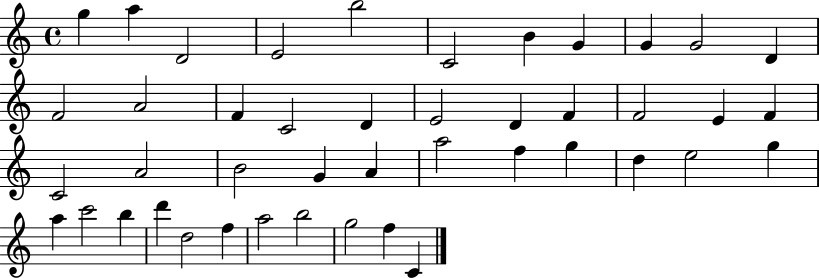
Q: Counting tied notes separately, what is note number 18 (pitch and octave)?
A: D4